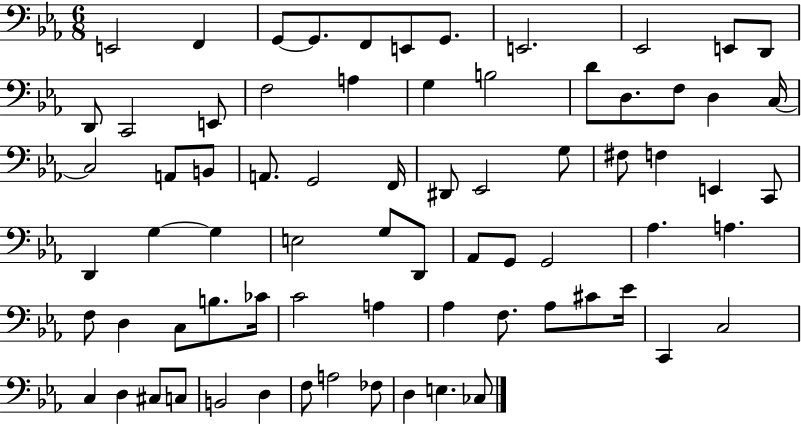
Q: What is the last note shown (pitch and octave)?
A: Cb3